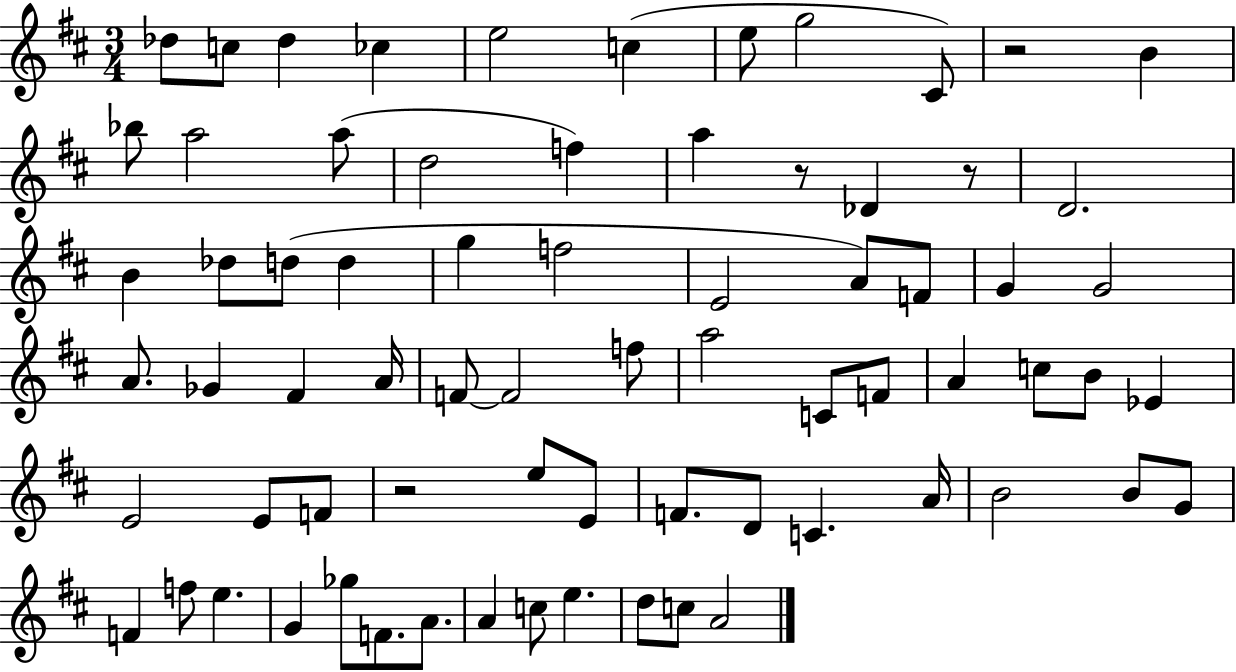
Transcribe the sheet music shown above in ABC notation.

X:1
T:
M:3/4
L:1/8
K:D
_d =c _d2 _c2 | e4 (=c2 | e g4 C) | z4 B2 |
_b a4 (a | d4 =f2) | a2 z _D2 z | D6 |
B2 _d (=d =d2 | g2 =f4 | E4 A) =F | G2 G4 |
A3/2 _G2 F2 A/2 | =F- =F4 =f | a4 =C =F | A2 =c B _E2 |
E4 E =F | z4 e E | =F3/2 D =C3 A/2 | B4 B G |
=F2 =f e3 | G2 _g =F3/2 A3/2 | A2 =c e3 | d =c A4 |]